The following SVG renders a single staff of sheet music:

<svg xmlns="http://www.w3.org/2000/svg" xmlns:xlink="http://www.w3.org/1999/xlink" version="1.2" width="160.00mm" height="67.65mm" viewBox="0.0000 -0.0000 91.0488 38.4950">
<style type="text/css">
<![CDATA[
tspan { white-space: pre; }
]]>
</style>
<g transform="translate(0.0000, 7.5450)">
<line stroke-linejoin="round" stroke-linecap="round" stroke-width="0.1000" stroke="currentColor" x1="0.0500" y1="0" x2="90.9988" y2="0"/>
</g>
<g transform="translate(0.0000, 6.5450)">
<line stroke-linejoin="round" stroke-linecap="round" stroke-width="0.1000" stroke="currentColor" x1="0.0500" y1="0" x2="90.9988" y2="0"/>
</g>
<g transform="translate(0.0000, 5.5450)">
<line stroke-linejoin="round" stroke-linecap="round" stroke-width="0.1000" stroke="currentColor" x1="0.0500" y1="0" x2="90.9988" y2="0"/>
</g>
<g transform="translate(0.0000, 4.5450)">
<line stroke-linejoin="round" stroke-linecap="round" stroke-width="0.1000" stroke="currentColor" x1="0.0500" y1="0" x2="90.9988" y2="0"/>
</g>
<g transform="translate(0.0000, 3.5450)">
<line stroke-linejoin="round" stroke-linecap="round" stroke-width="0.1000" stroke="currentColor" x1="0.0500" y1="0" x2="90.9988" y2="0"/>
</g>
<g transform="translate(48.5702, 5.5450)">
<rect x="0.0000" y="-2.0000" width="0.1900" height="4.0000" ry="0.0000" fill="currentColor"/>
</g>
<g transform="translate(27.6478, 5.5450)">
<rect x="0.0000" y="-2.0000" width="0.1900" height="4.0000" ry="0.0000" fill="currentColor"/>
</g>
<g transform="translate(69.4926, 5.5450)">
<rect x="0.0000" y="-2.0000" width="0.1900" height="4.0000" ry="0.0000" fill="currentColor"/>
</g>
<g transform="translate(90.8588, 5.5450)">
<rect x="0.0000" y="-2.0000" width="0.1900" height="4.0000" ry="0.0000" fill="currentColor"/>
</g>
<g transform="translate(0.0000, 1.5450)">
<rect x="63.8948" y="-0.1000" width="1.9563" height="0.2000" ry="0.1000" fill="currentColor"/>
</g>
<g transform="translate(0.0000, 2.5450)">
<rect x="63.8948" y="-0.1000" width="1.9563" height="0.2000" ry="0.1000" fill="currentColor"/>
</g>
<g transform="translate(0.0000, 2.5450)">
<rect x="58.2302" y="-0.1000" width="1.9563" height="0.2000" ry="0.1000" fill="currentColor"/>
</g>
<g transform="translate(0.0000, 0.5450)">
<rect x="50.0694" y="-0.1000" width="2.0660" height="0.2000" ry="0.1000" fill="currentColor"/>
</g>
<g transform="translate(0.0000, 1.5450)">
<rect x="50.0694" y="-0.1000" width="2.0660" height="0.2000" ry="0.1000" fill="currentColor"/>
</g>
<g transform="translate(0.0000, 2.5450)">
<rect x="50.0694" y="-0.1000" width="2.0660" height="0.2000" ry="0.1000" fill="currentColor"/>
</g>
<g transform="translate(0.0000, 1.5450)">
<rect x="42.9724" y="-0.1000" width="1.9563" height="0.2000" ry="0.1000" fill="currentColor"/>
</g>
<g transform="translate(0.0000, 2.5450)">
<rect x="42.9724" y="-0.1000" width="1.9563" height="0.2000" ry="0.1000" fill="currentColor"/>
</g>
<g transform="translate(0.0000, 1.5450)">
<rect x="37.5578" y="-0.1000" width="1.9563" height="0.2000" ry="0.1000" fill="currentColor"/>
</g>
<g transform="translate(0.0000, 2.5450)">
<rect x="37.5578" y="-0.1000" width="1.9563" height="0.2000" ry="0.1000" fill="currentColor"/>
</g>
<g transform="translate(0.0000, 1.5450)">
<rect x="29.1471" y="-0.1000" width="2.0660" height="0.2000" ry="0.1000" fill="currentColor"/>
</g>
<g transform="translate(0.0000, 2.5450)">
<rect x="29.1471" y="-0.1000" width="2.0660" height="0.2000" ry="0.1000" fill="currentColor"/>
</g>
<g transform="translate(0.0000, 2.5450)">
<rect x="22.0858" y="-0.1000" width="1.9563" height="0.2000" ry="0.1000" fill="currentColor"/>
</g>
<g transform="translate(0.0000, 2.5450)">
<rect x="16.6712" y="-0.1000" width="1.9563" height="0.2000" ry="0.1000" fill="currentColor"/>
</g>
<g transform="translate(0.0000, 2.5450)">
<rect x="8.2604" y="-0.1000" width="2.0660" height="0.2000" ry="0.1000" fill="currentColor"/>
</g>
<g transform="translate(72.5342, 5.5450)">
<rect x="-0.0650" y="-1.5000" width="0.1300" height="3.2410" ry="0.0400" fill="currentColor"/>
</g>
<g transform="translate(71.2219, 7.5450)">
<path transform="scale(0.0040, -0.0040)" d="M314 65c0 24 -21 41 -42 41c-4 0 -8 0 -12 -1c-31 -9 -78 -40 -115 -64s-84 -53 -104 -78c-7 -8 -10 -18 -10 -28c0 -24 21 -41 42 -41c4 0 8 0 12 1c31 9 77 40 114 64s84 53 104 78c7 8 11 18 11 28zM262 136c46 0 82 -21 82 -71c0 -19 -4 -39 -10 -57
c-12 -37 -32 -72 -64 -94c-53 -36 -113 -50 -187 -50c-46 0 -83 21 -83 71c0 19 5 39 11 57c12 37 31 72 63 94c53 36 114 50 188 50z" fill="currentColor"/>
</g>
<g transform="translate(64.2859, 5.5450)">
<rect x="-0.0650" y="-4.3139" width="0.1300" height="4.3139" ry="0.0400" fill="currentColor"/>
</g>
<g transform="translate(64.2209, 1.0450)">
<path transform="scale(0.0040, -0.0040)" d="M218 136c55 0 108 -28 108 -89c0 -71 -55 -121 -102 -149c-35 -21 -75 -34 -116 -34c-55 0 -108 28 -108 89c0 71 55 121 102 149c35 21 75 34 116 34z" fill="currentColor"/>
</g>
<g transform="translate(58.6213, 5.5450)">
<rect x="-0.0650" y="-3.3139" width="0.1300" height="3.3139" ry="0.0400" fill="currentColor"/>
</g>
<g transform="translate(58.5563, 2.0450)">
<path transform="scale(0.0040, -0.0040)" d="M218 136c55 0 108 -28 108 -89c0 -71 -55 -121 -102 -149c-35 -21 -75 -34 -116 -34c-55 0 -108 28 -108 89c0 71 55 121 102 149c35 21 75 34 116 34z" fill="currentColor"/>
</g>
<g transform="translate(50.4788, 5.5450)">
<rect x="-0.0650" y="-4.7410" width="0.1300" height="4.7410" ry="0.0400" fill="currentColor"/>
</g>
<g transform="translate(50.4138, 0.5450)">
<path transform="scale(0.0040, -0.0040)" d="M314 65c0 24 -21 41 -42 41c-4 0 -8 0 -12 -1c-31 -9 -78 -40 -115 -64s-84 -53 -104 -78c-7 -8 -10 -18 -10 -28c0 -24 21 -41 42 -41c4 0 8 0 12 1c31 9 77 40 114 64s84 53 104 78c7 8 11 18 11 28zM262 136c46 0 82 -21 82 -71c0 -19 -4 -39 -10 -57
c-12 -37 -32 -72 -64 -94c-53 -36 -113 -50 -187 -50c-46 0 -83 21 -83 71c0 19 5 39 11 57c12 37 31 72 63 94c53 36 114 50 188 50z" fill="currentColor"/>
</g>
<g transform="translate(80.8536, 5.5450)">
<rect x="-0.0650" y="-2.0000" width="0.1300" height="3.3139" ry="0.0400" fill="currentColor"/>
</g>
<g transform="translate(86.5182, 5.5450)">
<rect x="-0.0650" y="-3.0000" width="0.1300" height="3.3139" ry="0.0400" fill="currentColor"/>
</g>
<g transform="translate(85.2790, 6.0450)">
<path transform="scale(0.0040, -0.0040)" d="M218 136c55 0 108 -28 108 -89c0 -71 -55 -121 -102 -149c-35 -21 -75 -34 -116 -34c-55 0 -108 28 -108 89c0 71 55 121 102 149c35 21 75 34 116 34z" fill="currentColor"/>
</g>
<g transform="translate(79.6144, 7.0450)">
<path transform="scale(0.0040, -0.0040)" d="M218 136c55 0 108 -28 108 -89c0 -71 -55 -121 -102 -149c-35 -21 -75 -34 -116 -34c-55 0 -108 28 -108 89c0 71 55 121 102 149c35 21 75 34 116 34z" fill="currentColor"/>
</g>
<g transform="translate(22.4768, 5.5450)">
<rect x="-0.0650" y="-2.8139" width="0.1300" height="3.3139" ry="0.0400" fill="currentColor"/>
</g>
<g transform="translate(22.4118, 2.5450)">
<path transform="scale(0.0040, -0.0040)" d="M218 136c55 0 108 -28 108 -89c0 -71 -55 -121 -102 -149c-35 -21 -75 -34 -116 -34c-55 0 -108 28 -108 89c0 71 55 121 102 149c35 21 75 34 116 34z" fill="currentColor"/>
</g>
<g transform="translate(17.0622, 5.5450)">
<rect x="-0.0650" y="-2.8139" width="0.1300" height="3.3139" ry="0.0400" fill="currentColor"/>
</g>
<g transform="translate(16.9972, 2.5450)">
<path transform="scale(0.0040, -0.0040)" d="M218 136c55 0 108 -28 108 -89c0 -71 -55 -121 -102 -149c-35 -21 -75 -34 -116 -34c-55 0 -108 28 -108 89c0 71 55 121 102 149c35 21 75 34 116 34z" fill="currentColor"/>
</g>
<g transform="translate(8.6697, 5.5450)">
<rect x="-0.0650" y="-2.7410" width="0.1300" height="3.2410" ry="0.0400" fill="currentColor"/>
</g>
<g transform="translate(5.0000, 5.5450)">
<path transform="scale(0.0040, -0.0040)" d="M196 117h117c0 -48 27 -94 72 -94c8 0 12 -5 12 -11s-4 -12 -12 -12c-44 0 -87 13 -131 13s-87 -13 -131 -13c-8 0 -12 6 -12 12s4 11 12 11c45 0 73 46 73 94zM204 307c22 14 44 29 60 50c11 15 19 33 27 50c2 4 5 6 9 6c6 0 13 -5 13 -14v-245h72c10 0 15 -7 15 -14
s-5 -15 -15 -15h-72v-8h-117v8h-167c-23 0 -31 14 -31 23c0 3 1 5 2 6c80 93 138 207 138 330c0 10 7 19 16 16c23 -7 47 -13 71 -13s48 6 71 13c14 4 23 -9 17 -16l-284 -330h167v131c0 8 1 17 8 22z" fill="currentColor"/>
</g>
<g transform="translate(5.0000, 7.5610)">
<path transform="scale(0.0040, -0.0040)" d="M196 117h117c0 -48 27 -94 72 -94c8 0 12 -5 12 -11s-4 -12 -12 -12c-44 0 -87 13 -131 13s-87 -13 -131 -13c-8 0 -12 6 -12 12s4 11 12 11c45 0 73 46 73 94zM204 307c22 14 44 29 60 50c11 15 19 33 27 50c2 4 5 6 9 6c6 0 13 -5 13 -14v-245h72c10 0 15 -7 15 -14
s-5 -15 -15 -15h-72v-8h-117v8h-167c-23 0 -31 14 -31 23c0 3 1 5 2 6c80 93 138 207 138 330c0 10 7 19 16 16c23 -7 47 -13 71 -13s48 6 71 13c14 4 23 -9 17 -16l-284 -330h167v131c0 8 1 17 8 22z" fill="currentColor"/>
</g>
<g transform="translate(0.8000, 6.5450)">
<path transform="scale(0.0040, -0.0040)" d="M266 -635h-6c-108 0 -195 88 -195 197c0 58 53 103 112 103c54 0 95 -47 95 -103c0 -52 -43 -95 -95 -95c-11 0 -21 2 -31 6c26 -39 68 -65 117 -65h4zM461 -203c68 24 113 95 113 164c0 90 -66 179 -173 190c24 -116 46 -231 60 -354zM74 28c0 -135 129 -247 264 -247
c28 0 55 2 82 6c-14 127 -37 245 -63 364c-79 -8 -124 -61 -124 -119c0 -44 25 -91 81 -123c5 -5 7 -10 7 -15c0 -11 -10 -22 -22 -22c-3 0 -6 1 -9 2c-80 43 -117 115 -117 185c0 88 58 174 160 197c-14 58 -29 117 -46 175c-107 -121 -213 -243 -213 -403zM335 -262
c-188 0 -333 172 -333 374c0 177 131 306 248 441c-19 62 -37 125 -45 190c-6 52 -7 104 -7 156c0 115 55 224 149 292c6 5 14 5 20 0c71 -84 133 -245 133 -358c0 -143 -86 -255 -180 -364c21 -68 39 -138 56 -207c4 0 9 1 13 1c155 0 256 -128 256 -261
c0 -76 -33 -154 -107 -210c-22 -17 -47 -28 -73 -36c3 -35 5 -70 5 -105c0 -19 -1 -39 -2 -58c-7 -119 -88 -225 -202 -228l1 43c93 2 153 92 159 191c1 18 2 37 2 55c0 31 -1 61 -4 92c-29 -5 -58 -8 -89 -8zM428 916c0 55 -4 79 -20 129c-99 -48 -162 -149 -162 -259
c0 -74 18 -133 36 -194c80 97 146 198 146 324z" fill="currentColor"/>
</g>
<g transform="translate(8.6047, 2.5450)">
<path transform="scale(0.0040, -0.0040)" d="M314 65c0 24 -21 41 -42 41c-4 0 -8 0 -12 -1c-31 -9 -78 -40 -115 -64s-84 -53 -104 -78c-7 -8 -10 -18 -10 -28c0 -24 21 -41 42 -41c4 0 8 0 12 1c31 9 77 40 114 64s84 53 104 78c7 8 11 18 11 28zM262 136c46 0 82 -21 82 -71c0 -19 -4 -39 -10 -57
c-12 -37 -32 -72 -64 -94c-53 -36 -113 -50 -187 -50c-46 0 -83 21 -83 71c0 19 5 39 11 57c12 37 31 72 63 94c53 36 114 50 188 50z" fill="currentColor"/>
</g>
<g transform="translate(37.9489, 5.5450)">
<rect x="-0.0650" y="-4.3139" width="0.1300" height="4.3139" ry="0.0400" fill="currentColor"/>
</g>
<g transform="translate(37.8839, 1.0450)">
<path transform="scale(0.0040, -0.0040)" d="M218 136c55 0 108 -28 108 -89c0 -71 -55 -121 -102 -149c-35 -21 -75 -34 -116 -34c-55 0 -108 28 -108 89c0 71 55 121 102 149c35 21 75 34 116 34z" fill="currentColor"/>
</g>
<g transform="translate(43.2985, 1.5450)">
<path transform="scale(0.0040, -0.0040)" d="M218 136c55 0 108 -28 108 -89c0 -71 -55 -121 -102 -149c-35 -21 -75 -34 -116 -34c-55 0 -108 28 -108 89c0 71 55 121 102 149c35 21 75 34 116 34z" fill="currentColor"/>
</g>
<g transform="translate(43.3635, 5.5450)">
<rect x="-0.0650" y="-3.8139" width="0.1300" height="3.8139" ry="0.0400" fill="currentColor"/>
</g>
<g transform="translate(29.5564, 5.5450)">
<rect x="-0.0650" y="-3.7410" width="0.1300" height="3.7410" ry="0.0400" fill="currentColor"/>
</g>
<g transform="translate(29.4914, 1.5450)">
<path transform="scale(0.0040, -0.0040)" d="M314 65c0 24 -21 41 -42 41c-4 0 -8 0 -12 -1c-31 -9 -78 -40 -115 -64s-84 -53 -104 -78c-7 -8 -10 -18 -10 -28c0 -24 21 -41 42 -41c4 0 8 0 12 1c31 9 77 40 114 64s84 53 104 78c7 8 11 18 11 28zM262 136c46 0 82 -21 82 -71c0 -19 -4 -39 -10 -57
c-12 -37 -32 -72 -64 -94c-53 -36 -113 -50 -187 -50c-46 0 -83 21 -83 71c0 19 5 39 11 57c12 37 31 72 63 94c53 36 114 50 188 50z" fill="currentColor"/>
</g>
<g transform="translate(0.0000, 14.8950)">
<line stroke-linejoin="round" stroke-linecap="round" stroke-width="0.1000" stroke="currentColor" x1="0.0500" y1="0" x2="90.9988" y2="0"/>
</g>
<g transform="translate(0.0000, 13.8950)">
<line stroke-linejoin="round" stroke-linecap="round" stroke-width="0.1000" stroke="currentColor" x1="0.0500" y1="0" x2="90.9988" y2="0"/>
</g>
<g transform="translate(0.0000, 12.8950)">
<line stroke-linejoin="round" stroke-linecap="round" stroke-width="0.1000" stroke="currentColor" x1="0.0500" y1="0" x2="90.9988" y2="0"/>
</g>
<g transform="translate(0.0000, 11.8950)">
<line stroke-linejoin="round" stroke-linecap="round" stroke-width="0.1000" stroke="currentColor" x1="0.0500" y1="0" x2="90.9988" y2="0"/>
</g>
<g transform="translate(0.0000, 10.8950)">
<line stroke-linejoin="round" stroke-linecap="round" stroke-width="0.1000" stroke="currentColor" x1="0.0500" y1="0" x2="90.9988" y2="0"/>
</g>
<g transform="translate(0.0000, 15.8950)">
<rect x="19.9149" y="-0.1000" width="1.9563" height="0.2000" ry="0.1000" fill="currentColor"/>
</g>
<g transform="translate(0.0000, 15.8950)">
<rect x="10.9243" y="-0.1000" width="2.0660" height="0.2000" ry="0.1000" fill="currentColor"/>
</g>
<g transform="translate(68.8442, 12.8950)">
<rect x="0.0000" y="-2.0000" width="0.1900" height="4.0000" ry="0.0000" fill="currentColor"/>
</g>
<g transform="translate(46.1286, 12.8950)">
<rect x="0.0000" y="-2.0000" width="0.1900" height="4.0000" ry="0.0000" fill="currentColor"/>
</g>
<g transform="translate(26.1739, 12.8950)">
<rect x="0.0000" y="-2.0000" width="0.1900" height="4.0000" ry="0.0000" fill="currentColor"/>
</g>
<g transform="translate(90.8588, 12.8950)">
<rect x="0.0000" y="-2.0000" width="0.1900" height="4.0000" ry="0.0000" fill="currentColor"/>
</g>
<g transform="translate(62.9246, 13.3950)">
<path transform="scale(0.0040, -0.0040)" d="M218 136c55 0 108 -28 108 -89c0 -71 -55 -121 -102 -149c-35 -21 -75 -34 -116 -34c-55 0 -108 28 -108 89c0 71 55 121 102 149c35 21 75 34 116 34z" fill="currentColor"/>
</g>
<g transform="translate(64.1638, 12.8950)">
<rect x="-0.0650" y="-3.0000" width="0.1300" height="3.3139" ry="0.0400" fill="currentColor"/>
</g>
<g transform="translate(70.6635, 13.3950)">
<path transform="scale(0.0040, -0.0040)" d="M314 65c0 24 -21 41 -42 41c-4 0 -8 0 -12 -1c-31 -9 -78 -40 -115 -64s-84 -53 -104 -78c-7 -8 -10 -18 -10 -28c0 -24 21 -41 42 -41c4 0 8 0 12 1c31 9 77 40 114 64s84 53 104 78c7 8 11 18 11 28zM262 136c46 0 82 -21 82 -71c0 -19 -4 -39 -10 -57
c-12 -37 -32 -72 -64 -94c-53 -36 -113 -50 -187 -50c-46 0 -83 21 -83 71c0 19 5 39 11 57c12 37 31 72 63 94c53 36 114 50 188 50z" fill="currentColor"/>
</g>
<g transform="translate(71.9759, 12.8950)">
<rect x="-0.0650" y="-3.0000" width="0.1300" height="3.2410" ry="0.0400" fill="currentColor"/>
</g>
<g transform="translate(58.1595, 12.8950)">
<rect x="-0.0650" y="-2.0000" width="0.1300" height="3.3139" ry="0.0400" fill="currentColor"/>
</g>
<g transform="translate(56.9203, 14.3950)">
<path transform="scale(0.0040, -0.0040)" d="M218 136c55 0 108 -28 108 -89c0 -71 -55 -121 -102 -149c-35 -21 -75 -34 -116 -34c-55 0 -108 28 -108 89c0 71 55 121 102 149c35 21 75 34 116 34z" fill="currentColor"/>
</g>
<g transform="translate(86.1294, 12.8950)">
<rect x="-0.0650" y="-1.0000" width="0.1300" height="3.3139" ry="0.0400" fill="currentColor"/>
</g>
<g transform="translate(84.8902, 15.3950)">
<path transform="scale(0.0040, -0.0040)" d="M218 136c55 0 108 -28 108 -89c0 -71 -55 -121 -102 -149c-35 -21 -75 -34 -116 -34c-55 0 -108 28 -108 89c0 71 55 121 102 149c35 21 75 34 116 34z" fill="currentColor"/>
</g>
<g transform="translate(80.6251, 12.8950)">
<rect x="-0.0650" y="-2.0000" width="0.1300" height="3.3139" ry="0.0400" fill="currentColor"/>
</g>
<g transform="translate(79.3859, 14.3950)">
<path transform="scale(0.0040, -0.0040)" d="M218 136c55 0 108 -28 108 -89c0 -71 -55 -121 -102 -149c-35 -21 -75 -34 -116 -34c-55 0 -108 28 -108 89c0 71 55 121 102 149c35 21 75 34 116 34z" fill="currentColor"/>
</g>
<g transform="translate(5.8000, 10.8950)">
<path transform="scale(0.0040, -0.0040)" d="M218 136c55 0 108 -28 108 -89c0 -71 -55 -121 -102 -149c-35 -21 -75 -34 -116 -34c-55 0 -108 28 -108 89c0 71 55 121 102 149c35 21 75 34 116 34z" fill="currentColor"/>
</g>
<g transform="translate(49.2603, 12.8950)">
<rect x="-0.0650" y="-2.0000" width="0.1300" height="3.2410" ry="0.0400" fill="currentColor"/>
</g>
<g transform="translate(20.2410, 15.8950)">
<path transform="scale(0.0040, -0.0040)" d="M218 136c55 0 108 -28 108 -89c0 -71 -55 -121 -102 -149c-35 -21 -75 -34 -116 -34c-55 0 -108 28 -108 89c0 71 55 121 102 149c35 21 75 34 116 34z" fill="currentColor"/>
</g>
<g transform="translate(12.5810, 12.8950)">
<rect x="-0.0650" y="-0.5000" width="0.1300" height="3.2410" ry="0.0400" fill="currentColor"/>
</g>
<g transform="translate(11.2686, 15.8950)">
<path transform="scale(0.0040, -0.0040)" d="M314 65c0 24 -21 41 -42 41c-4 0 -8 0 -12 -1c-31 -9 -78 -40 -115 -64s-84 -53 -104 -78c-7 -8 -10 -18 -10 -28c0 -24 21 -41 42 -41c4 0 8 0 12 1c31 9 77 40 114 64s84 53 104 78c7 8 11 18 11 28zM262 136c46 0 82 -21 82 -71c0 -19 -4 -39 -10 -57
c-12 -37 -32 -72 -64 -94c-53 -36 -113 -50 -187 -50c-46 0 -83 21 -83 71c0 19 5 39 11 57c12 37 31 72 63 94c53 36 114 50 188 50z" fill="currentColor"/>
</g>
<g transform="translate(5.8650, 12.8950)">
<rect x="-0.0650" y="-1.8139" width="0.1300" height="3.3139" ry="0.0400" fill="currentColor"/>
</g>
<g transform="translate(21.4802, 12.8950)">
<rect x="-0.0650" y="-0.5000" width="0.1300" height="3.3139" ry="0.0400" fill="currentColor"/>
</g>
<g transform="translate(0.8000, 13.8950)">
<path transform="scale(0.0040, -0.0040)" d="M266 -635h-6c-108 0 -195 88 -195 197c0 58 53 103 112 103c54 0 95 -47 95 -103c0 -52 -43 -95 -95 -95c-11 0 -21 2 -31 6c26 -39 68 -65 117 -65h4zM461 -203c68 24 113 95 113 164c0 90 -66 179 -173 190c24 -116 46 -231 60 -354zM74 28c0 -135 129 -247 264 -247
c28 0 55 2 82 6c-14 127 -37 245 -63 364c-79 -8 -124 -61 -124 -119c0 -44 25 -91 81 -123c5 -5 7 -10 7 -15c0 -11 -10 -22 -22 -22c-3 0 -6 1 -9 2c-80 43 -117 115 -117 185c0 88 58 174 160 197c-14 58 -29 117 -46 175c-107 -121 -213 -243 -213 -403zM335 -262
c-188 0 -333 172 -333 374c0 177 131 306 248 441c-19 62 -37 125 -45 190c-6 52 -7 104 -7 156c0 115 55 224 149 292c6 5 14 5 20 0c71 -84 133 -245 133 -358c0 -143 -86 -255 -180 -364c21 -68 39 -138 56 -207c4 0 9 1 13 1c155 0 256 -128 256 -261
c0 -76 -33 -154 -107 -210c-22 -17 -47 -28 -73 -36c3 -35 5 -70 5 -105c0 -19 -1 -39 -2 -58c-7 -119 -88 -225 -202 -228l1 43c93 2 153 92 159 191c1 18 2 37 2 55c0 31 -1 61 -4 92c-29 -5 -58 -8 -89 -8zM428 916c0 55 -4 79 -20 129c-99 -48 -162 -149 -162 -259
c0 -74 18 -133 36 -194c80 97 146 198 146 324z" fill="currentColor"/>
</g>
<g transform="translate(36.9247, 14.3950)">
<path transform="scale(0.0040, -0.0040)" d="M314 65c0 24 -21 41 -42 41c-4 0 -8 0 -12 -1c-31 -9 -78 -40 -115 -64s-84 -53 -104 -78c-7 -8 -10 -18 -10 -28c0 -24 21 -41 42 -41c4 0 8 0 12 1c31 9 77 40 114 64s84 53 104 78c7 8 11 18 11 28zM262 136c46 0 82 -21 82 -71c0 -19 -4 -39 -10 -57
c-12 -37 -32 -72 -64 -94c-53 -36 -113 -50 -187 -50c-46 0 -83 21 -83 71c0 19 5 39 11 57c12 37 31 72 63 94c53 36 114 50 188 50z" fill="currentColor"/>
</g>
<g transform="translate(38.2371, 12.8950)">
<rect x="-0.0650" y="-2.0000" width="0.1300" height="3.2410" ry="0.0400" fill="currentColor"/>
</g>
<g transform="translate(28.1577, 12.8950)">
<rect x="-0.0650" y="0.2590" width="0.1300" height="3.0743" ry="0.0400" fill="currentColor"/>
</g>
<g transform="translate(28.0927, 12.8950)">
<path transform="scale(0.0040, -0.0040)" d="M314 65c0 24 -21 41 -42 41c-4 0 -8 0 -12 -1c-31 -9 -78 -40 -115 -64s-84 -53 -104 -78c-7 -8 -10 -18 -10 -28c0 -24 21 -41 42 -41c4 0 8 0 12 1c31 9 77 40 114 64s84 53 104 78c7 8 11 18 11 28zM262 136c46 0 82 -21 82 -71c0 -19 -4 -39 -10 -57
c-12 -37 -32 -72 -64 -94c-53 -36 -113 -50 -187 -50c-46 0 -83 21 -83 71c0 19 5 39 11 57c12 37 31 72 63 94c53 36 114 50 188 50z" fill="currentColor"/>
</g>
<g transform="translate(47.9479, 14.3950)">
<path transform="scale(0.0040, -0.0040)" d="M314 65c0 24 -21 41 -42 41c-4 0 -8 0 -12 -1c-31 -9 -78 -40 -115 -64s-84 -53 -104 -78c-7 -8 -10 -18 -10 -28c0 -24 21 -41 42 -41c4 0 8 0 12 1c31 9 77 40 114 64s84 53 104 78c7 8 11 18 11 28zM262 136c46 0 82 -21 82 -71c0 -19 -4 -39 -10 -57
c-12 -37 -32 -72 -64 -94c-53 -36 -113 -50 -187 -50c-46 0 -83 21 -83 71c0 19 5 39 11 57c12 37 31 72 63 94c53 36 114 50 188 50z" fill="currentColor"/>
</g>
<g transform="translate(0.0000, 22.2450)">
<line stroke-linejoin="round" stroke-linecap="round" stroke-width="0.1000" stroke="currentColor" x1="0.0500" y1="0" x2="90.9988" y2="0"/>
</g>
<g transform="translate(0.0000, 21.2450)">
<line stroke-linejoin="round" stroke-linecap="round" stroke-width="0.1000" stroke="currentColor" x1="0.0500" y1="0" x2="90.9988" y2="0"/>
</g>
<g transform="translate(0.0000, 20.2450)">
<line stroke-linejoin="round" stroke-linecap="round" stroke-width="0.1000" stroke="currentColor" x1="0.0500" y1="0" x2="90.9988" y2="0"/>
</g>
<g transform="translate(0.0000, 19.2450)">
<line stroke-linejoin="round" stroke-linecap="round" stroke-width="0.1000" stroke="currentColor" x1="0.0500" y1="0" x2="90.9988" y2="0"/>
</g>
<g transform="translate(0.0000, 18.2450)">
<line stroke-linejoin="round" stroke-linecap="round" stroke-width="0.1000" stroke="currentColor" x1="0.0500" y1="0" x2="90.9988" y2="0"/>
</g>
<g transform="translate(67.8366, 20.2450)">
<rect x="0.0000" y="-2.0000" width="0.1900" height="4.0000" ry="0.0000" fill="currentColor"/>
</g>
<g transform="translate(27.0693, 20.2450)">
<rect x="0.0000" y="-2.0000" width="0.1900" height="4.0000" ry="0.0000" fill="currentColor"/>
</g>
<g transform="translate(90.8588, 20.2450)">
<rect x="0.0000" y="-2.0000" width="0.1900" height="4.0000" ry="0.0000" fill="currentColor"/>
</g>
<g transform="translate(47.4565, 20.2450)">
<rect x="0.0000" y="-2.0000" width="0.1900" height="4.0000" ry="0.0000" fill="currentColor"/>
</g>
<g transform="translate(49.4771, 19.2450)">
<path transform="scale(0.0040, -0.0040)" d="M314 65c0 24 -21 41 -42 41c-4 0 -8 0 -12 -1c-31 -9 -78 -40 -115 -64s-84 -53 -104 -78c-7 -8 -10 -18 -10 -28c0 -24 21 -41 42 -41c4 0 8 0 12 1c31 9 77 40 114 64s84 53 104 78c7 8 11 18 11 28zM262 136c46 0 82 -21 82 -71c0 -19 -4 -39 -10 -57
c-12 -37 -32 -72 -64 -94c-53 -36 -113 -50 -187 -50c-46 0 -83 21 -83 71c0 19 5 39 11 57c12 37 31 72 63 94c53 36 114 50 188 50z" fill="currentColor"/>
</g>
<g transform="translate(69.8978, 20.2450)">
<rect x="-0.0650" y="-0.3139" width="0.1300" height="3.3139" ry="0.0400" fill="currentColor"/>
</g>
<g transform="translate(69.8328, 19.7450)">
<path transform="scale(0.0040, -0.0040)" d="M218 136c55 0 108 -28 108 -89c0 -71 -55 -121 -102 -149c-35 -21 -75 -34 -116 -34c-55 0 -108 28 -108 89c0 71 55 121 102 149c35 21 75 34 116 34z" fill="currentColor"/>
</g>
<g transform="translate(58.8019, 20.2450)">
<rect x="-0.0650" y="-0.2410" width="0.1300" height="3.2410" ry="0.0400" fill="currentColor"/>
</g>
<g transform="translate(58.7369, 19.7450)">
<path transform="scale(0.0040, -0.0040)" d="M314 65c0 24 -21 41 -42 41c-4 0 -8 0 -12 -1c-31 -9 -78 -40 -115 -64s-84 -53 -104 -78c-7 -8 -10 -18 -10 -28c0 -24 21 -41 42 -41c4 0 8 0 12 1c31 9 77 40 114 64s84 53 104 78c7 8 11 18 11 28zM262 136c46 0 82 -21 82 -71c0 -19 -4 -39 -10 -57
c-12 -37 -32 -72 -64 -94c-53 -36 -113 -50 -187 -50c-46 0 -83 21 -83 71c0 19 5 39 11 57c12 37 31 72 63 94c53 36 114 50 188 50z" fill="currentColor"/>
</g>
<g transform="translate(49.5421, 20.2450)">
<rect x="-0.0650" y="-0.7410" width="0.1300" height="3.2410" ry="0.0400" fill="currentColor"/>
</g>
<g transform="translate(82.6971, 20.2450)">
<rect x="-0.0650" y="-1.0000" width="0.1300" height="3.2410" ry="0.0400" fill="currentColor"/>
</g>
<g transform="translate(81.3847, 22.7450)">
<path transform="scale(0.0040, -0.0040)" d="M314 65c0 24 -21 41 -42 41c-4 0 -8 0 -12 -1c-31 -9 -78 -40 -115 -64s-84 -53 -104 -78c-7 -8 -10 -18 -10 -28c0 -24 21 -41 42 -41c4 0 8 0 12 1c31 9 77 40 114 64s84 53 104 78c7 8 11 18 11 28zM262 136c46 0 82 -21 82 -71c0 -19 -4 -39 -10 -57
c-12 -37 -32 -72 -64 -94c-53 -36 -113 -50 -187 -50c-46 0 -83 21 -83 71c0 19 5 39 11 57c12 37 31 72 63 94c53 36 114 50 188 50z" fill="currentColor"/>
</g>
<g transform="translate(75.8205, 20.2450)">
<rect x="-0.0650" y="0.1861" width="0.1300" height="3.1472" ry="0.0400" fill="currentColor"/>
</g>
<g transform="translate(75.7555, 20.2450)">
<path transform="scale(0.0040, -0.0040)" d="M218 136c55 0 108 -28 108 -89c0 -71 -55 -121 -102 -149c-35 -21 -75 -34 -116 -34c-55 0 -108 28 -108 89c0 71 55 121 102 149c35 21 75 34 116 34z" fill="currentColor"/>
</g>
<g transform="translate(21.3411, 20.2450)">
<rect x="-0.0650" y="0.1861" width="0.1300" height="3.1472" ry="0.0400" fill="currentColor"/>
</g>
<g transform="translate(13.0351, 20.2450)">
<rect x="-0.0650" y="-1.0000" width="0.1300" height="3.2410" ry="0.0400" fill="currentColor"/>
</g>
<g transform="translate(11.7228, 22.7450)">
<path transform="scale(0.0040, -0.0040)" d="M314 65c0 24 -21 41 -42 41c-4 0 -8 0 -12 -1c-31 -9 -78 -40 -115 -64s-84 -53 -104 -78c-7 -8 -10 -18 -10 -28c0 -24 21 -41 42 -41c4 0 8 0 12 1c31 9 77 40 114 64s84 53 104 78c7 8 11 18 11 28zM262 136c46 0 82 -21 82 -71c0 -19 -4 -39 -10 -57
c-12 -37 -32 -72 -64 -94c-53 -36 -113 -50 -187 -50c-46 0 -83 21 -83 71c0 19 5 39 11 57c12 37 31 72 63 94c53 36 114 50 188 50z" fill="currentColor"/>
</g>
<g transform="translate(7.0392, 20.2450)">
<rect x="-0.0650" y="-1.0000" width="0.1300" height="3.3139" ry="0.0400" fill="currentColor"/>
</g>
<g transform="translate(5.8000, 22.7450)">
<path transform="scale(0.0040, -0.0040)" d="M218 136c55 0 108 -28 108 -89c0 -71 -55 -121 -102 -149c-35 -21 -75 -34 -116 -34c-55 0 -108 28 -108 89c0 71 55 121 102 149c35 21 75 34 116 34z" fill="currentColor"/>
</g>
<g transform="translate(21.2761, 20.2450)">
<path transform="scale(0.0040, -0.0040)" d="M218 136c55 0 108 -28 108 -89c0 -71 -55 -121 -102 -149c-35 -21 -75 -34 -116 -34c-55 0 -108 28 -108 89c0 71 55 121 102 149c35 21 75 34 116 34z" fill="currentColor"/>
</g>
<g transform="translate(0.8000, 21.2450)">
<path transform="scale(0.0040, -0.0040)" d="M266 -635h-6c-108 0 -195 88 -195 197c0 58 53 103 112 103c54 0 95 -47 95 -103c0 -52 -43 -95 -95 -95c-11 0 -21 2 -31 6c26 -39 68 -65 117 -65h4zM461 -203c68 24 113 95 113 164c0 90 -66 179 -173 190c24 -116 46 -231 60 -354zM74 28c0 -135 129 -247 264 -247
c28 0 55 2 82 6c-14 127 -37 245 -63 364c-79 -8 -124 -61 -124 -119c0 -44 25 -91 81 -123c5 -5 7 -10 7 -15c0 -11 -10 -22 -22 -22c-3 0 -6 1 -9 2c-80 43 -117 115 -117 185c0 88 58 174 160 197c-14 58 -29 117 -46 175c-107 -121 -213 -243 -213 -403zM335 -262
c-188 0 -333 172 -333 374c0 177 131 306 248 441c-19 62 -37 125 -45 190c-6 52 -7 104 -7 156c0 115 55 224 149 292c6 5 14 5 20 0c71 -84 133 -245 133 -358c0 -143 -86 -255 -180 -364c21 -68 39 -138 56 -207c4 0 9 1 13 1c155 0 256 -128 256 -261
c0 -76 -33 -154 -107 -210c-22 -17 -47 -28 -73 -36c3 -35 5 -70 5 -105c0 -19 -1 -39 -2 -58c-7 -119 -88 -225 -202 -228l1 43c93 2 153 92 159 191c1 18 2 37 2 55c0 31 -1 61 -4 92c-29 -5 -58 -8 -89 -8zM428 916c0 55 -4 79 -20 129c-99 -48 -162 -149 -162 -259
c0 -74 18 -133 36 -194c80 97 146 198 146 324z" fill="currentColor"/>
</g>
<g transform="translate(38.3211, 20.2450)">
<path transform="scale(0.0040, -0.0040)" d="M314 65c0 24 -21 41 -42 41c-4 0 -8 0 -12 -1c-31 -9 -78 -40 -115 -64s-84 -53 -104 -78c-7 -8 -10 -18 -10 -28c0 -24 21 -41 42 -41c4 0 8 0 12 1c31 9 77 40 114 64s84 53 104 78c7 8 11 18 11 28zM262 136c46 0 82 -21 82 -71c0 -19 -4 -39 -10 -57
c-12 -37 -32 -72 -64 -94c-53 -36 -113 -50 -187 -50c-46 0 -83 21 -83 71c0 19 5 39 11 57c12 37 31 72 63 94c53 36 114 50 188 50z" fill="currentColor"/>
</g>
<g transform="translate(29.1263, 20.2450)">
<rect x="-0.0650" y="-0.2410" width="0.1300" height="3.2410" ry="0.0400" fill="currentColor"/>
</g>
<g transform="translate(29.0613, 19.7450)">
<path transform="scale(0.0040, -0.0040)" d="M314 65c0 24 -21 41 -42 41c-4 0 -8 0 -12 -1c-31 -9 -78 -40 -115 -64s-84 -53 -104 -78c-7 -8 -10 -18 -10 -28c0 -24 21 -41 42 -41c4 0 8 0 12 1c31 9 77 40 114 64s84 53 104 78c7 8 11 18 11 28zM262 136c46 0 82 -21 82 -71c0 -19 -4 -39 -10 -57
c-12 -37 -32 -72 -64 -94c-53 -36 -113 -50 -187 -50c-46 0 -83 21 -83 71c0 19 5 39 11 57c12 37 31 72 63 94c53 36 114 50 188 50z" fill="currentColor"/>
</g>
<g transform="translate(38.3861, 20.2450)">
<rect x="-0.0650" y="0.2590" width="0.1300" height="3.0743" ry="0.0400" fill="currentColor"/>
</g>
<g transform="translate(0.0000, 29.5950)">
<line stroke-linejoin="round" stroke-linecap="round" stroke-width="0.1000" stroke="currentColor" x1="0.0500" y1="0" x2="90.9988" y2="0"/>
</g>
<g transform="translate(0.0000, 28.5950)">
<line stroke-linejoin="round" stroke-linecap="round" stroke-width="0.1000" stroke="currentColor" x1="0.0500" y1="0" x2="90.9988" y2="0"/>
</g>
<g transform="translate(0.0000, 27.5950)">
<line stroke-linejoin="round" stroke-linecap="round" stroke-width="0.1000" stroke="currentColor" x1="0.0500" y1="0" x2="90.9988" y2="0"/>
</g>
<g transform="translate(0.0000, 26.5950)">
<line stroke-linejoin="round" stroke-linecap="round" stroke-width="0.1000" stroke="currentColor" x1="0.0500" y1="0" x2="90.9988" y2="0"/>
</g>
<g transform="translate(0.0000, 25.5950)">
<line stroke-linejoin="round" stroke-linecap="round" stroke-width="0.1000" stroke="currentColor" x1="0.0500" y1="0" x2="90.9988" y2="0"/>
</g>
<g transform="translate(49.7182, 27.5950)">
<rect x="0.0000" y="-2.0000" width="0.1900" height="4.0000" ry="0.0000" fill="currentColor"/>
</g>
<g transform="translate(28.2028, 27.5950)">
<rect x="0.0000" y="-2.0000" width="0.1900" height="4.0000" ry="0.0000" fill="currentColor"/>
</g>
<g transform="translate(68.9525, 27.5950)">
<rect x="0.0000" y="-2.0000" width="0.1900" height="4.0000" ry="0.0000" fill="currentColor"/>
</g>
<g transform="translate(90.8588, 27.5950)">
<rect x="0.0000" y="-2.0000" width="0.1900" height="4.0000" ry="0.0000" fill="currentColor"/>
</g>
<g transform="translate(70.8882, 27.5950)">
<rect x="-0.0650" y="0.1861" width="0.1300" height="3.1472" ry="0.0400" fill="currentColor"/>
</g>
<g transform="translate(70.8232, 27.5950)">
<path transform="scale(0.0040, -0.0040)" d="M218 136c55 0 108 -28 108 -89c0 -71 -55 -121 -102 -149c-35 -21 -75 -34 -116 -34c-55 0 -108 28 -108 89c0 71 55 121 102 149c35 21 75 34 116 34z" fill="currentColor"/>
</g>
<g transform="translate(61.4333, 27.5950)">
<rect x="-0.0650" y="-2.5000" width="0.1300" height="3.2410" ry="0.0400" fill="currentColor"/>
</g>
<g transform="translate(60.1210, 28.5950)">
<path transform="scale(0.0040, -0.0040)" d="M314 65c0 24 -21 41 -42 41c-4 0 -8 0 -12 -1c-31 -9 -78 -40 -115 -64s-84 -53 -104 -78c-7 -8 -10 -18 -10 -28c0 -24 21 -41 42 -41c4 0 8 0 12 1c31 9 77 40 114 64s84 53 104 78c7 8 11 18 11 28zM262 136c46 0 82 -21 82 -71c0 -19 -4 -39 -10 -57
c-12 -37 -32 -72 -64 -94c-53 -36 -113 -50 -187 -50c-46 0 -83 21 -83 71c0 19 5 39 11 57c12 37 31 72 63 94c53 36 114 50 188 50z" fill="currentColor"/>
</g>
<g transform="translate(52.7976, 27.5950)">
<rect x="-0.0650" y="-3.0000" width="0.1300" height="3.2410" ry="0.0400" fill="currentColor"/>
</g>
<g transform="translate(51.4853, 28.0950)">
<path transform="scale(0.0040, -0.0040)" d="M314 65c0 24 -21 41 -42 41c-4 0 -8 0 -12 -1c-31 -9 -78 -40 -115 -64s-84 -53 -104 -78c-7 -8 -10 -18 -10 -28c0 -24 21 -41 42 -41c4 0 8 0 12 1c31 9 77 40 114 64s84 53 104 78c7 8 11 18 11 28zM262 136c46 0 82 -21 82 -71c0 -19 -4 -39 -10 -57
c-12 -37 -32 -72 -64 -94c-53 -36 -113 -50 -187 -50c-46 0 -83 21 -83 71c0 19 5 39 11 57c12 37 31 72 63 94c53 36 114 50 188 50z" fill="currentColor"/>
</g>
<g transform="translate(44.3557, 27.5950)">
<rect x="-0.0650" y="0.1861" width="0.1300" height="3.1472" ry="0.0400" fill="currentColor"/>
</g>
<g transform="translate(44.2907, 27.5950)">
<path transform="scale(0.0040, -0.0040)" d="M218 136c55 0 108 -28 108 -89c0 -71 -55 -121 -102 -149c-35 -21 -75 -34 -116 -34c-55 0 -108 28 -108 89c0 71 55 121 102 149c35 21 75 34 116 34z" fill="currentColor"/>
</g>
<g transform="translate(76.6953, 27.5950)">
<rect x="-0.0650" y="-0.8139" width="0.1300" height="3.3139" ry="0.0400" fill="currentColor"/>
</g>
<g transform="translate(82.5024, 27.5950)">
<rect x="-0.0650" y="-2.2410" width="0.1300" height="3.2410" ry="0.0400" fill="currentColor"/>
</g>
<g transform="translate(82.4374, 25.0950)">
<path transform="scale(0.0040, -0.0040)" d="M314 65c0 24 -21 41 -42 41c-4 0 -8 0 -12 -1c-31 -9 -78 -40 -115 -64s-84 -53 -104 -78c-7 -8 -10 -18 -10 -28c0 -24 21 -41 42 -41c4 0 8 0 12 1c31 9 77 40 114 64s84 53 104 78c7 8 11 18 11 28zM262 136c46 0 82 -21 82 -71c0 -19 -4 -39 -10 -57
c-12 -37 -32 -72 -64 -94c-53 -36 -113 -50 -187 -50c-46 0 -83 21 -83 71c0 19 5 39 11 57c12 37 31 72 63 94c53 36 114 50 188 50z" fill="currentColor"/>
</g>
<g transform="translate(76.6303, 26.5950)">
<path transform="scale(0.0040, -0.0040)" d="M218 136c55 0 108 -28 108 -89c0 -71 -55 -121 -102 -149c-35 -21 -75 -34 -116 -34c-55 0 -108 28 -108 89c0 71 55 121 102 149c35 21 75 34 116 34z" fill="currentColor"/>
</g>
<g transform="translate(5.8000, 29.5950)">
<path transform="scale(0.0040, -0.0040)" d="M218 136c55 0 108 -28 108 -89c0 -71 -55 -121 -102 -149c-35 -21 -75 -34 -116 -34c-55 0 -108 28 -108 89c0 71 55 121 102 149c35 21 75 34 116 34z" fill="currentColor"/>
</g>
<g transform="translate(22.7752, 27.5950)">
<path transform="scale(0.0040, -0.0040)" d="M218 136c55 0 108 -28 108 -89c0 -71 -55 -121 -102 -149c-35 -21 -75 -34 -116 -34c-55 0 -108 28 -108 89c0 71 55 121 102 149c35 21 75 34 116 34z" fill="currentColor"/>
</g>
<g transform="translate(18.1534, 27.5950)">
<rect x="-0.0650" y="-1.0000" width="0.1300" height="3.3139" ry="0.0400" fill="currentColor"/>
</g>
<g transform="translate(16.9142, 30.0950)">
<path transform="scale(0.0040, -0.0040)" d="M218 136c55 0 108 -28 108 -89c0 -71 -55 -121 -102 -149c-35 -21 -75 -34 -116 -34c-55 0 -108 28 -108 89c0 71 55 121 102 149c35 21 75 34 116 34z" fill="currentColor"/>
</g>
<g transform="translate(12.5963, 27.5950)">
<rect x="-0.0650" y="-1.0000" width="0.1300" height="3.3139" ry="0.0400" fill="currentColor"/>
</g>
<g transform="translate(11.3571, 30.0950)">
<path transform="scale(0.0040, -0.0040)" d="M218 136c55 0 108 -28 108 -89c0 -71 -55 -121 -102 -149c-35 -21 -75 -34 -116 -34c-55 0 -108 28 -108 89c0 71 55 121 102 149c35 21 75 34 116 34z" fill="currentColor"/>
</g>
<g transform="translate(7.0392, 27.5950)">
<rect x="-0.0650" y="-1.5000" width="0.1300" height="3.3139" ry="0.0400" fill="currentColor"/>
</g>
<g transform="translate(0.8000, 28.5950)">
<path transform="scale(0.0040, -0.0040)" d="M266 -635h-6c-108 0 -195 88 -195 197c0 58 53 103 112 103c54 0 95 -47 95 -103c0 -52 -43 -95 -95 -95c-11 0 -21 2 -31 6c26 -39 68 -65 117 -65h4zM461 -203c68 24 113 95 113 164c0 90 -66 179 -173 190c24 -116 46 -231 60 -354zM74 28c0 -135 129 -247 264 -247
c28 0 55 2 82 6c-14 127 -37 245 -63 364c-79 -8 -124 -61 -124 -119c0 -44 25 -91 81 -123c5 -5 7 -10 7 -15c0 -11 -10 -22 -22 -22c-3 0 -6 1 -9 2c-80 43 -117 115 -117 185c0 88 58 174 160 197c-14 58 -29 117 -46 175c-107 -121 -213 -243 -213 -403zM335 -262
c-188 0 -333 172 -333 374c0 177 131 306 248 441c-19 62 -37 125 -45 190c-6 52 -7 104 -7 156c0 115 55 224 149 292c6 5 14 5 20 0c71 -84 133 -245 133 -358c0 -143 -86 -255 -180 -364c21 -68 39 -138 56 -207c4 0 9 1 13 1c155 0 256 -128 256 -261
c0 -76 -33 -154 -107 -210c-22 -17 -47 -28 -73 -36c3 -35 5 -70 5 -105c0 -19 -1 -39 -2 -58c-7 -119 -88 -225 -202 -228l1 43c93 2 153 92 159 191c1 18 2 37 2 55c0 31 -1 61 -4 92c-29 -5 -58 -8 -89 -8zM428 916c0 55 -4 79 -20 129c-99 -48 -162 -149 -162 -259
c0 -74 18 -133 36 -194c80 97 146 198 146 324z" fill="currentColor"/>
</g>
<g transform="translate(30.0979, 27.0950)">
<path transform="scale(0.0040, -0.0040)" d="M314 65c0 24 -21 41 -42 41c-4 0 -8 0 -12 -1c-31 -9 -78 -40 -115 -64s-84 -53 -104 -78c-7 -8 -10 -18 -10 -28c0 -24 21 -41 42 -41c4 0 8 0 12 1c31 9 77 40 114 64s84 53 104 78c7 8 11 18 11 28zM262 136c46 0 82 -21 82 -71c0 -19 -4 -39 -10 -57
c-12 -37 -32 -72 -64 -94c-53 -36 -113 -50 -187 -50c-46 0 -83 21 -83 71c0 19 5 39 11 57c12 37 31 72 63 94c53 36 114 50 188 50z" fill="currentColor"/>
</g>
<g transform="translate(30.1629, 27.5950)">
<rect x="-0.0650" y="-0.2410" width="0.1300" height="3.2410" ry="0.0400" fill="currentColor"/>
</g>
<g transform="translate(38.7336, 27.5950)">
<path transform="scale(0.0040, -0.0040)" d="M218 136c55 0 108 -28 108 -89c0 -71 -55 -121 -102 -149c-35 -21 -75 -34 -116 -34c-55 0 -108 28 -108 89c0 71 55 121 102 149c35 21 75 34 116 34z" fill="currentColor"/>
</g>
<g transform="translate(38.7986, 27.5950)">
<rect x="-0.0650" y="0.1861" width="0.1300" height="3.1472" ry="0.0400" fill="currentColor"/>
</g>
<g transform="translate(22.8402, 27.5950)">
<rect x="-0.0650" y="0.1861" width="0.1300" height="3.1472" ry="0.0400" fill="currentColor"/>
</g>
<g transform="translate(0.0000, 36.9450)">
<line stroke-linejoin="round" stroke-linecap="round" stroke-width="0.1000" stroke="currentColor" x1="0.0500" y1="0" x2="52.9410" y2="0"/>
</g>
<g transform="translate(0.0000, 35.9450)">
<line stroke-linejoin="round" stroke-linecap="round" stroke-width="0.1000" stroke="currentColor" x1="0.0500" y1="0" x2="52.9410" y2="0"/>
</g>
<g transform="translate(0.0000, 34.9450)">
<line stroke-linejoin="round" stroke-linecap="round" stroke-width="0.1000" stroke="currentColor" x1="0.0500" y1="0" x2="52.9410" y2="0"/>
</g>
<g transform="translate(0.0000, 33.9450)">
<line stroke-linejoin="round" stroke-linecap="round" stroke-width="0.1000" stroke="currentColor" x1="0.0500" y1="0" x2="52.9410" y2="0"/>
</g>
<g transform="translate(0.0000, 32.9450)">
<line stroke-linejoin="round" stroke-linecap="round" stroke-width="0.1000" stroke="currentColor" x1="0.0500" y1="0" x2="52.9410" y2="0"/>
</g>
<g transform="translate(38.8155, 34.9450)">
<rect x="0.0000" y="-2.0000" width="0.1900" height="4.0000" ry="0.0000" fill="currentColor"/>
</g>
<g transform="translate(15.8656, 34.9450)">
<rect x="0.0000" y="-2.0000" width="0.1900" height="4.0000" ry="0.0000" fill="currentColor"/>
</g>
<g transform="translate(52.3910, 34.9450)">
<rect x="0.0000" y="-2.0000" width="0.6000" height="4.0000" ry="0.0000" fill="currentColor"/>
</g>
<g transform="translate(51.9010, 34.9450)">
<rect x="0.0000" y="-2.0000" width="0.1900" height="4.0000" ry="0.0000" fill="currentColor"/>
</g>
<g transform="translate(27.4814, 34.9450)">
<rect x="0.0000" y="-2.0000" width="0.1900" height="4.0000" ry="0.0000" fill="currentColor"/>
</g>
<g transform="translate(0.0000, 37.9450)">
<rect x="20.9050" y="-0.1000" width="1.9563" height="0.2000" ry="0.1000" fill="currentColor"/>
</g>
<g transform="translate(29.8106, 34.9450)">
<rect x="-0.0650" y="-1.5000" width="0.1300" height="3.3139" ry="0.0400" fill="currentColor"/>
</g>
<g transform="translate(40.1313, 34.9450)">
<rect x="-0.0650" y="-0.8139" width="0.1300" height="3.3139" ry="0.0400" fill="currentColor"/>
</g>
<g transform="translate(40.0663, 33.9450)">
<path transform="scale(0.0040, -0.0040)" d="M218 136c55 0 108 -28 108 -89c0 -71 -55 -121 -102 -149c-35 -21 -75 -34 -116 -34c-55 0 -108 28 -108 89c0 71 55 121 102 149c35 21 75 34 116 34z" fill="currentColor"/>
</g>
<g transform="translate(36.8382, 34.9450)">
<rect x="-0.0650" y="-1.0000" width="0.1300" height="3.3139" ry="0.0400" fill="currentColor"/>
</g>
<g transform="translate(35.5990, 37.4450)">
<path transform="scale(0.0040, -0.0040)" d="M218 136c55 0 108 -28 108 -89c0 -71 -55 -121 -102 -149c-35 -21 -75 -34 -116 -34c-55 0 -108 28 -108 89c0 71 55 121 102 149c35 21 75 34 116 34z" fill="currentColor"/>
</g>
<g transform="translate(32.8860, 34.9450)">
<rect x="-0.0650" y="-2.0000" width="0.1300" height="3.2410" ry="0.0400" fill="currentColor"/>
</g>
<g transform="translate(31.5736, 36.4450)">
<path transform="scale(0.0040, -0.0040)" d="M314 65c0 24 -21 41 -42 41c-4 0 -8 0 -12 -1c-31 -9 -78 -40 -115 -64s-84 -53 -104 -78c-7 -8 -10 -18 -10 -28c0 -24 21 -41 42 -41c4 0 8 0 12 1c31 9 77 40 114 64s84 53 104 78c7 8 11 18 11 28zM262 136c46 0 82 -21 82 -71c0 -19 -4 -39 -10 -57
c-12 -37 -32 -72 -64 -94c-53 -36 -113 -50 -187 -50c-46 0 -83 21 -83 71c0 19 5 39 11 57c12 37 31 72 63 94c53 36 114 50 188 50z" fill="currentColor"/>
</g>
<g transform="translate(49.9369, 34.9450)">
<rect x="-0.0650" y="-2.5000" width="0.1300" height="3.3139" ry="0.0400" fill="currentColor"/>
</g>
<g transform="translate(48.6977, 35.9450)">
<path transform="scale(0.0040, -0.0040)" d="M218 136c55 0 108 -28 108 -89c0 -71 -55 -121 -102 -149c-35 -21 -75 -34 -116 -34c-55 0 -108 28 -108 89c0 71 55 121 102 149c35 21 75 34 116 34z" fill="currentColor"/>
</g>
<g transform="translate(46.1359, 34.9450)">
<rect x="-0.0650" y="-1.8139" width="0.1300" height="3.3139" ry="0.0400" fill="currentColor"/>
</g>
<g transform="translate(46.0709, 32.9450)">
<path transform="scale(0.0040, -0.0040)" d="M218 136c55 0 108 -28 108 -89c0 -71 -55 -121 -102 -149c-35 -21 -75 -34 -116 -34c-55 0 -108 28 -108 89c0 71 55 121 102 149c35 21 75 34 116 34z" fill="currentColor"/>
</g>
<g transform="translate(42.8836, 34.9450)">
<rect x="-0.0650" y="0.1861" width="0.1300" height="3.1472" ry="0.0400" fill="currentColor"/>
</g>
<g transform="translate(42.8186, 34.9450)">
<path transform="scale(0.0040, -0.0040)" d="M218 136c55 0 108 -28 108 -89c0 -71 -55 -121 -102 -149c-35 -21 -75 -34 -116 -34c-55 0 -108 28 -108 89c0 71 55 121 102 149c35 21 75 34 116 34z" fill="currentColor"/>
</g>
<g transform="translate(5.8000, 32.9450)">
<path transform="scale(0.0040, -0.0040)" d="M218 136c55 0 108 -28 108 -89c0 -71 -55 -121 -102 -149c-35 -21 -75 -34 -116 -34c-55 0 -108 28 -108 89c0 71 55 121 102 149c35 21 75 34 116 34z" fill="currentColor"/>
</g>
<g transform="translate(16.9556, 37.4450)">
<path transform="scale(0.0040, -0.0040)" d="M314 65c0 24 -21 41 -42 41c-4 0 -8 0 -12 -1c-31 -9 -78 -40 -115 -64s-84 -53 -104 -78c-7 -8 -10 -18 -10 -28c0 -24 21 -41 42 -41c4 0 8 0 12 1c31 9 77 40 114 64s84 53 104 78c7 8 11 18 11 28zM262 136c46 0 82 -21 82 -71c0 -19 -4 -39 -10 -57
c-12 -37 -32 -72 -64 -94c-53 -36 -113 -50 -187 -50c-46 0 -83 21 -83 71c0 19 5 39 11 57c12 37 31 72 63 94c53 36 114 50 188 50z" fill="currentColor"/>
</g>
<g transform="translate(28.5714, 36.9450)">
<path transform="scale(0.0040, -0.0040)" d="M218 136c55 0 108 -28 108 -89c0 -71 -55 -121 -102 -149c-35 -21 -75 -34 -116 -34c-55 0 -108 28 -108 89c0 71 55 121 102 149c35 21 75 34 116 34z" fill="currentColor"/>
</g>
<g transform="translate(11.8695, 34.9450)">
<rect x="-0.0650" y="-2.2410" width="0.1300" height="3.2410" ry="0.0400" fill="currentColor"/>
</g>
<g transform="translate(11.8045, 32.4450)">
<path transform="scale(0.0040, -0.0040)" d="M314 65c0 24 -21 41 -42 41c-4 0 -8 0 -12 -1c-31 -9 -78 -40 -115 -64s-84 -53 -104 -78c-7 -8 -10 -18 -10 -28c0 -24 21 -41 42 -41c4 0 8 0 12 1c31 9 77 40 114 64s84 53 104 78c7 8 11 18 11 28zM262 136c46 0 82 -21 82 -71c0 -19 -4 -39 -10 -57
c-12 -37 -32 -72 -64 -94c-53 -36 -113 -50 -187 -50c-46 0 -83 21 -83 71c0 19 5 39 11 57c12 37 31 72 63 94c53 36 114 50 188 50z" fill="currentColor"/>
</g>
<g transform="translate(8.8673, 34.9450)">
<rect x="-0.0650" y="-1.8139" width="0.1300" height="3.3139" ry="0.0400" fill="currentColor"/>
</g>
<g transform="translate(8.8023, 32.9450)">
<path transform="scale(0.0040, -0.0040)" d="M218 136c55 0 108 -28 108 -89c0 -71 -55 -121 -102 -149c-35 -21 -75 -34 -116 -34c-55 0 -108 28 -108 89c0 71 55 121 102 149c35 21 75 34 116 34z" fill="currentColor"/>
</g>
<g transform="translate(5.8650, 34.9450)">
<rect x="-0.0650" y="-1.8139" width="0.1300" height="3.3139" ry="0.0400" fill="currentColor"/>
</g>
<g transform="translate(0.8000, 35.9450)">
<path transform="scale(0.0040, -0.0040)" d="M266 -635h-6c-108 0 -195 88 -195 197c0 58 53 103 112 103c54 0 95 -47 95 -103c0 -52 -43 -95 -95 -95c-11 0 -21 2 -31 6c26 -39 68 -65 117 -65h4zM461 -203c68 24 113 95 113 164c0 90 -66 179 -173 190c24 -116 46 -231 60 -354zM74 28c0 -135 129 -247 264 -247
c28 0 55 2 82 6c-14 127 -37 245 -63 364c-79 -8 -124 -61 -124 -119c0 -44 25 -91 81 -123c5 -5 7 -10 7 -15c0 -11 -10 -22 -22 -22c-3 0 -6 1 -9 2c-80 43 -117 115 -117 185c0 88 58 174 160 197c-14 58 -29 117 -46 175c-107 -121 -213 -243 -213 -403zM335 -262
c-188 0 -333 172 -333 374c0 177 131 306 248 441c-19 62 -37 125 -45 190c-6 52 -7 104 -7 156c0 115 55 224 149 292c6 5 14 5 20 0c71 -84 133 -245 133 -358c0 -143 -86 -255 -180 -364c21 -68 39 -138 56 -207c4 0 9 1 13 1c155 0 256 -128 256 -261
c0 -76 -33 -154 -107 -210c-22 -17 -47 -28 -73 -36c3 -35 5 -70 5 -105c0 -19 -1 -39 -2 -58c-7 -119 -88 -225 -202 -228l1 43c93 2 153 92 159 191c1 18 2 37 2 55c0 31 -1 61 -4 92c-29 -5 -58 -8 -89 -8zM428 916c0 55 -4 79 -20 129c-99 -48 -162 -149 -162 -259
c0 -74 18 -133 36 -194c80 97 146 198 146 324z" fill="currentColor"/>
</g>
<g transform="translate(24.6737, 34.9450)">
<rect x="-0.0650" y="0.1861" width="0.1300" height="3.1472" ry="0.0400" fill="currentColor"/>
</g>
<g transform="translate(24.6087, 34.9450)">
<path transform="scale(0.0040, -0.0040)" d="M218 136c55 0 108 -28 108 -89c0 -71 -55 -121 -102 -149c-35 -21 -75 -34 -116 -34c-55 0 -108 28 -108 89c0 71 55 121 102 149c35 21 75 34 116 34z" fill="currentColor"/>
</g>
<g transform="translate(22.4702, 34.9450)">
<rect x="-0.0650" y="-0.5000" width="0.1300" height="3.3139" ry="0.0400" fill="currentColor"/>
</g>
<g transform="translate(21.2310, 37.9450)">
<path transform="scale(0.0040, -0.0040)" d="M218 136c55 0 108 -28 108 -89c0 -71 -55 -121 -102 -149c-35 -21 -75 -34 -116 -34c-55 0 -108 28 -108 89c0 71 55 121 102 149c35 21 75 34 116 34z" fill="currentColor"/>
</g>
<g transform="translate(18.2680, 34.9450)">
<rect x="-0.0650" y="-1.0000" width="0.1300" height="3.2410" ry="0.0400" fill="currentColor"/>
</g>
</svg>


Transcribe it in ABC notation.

X:1
T:
M:4/4
L:1/8
K:C
a4 a2 a2 | c'4 d'2 c'2 | e'4 b2 d'2 | E4 F2 A2 |
f2 C4 C2 | B4 F4 | F4 F2 A2 | A4 F2 D2 |
D2 D4 B2 | c4 B4 | d4 c4 | c2 B2 D4 |
E2 D2 D2 B2 | c4 B2 B2 | A4 G4 | B2 d2 g4 |
f2 f2 g4 | D4 C2 B2 | E2 F4 D2 | d2 B2 f2 G2 |]